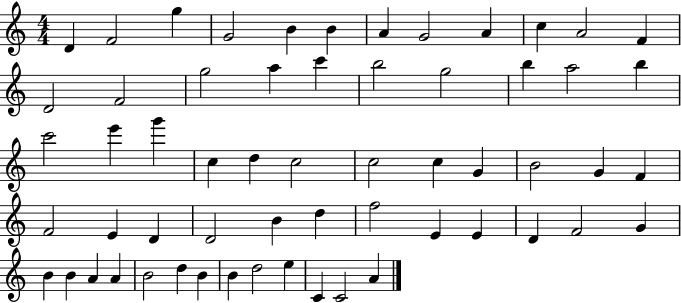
{
  \clef treble
  \numericTimeSignature
  \time 4/4
  \key c \major
  d'4 f'2 g''4 | g'2 b'4 b'4 | a'4 g'2 a'4 | c''4 a'2 f'4 | \break d'2 f'2 | g''2 a''4 c'''4 | b''2 g''2 | b''4 a''2 b''4 | \break c'''2 e'''4 g'''4 | c''4 d''4 c''2 | c''2 c''4 g'4 | b'2 g'4 f'4 | \break f'2 e'4 d'4 | d'2 b'4 d''4 | f''2 e'4 e'4 | d'4 f'2 g'4 | \break b'4 b'4 a'4 a'4 | b'2 d''4 b'4 | b'4 d''2 e''4 | c'4 c'2 a'4 | \break \bar "|."
}